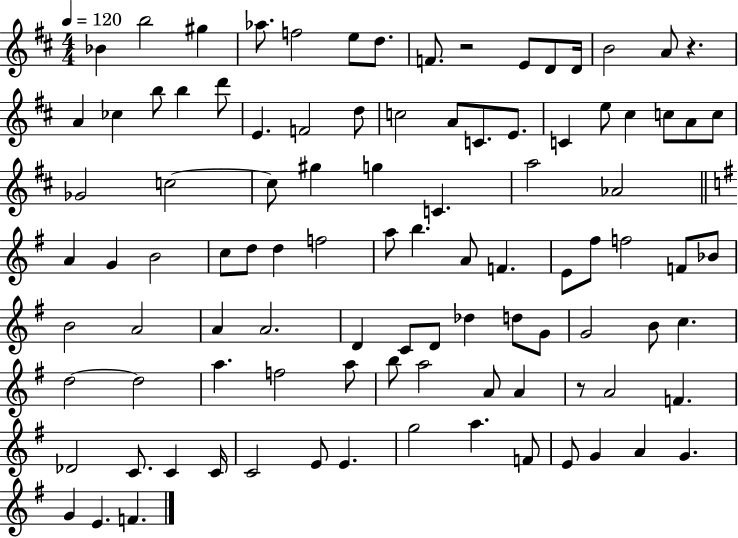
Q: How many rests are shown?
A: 3